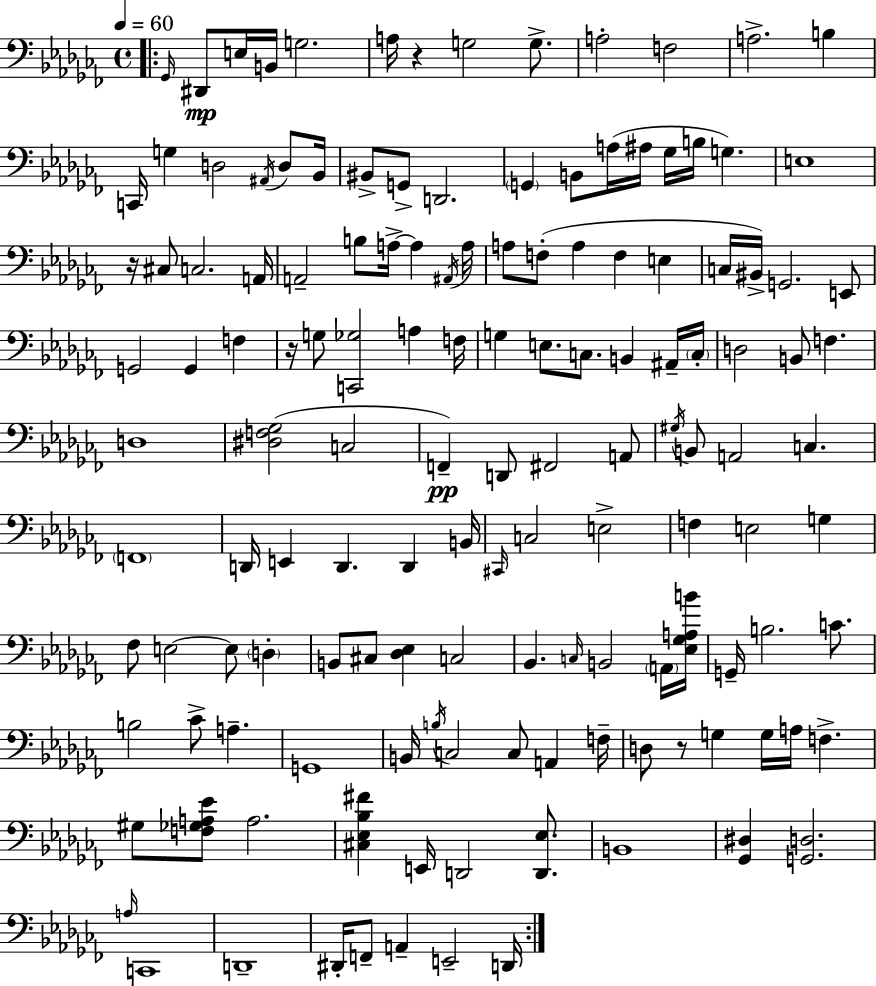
X:1
T:
M:C
L:1/8
Q:1/4=60
K:Abm clef=bass
|: {G,,/2} !mp!^D,, =E,/2 =B,,/2 =G,6 | =A,/2 z2 =G,4 !accent!=G,3/2 | .=A,4 =F,4 | !accent!=A,6 =B,2 |
=C,,/2 =G,2 =D,4 {/^A,,/2} =D, B,,/2 | !accent!^B,, !accent!=G,, =D,,6 | =G,,2 =B,, (=A,/2 ^A,/2 _G,/2 =B,/2 =G,3) | =E,8 |
z/2 ^C, =C,6 =A,,/2 | !tenuto!=A,,4 =B, !accent!=A,/2- =A,2 {/^A,,/2} =A,/2 | =A, (.=F, =A,2 =F,2 =E,2 | =C,/2 !accent!^B,,/2) =G,,6 =E,, |
=G,,4 =G,,2 =F,2 | z/2 =G, [=C,,_G,]4 =A,2 =F,/2 | =G,2 =E,3/2 =C,3/2 =B,,2 !tenuto!^A,,/2 .=C,/2 | =D,4 =B,, =F,3 |
=D,8 | ([^D,=F,G,]4 =C,4 | !pp!!tenuto!=F,,2) =D,, ^F,,4 =A,, | {/^G,/2} =B,, =A,,4 =C,3 |
=F,,8 | =D,,/2 =E,,2 =D,,3 =D,,2 =B,,/2 | {^C,,/2} =C,4 !accent!=E,4 | =F,2 =E,4 =G,2 |
F, =E,4- =E, .=D,2 | =B,, ^C, [D,E,]2 =C,4 | B,,3 {=C,/2} =B,,4 =A,,/2 [E,G,=A,=B]/2 | !tenuto!=G,,/2 =B,6 =C3/2 |
=B,4 !accent!C !tenuto!=A,3 | =G,,8 | =B,,/2 {/=B,/2} =C,4 =C, =A,,2 !tenuto!=F,/2 | =D, z =G,2 =G,/2 =A,/2 !accent!=F,3 |
^G, [=F,_G,=A,E] =A,6 | [^C,E,B,^F]2 =E,,/2 =D,,4 [=D,,_E,]3/2 | =B,,8 | [G,,^D,]2 [=G,,=D,]6 |
{=A,/2} =C,,8 | !tenuto!=D,,8 | .^D,,/2 !tenuto!=F,, !tenuto!=A,,2 !tenuto!=E,,4 =D,,/2 :|